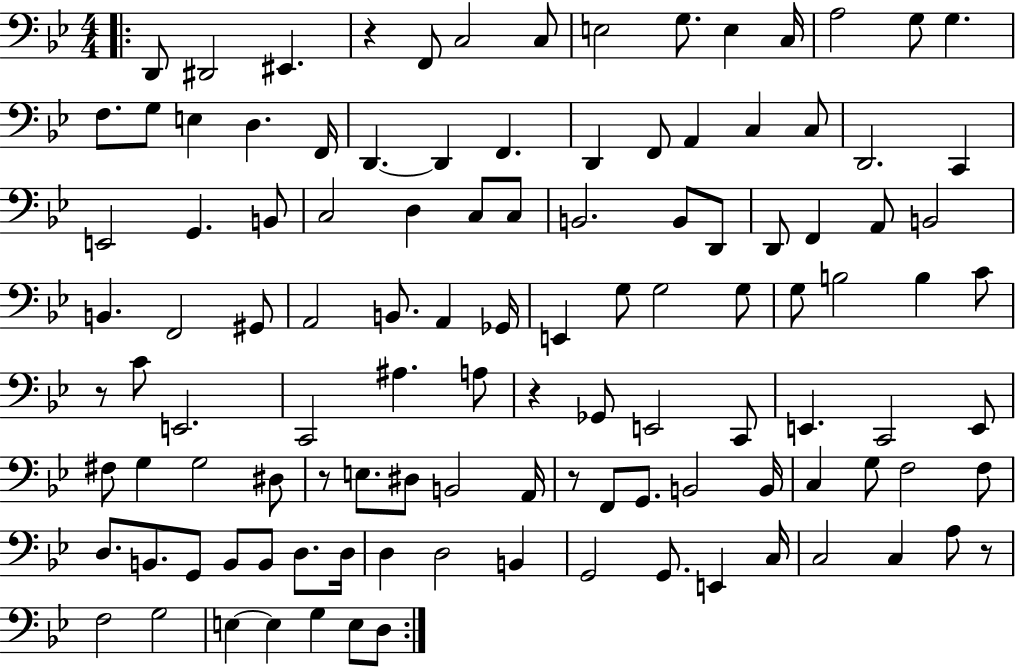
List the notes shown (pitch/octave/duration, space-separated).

D2/e D#2/h E#2/q. R/q F2/e C3/h C3/e E3/h G3/e. E3/q C3/s A3/h G3/e G3/q. F3/e. G3/e E3/q D3/q. F2/s D2/q. D2/q F2/q. D2/q F2/e A2/q C3/q C3/e D2/h. C2/q E2/h G2/q. B2/e C3/h D3/q C3/e C3/e B2/h. B2/e D2/e D2/e F2/q A2/e B2/h B2/q. F2/h G#2/e A2/h B2/e. A2/q Gb2/s E2/q G3/e G3/h G3/e G3/e B3/h B3/q C4/e R/e C4/e E2/h. C2/h A#3/q. A3/e R/q Gb2/e E2/h C2/e E2/q. C2/h E2/e F#3/e G3/q G3/h D#3/e R/e E3/e. D#3/e B2/h A2/s R/e F2/e G2/e. B2/h B2/s C3/q G3/e F3/h F3/e D3/e. B2/e. G2/e B2/e B2/e D3/e. D3/s D3/q D3/h B2/q G2/h G2/e. E2/q C3/s C3/h C3/q A3/e R/e F3/h G3/h E3/q E3/q G3/q E3/e D3/e